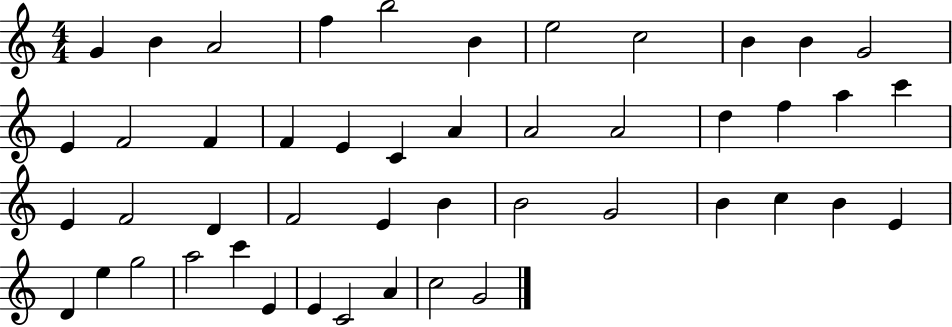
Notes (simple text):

G4/q B4/q A4/h F5/q B5/h B4/q E5/h C5/h B4/q B4/q G4/h E4/q F4/h F4/q F4/q E4/q C4/q A4/q A4/h A4/h D5/q F5/q A5/q C6/q E4/q F4/h D4/q F4/h E4/q B4/q B4/h G4/h B4/q C5/q B4/q E4/q D4/q E5/q G5/h A5/h C6/q E4/q E4/q C4/h A4/q C5/h G4/h